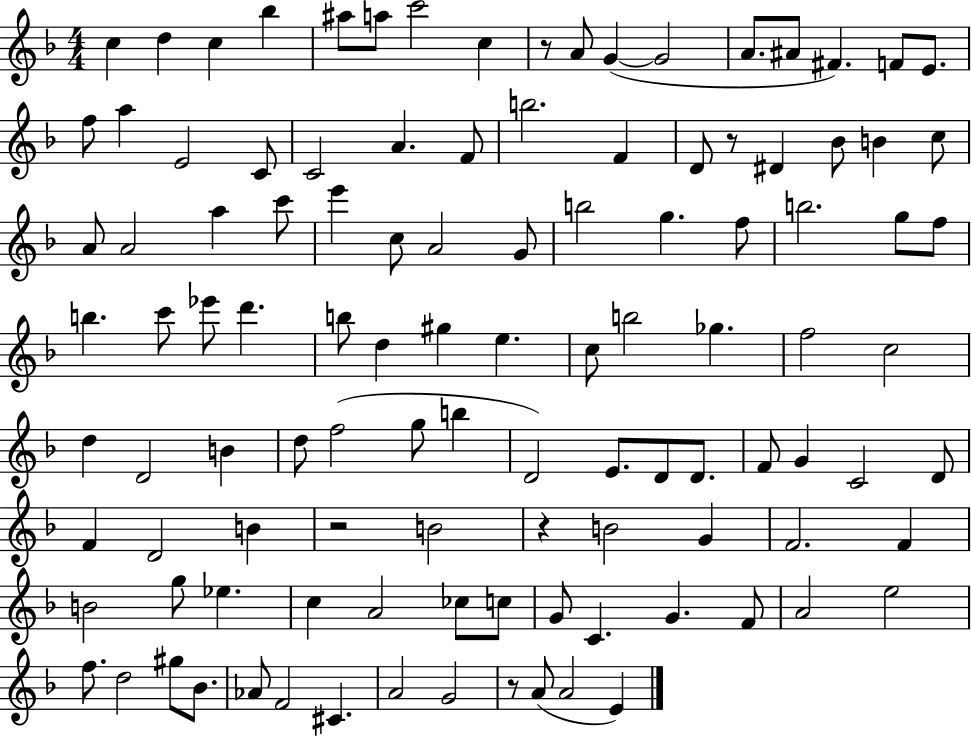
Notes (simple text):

C5/q D5/q C5/q Bb5/q A#5/e A5/e C6/h C5/q R/e A4/e G4/q G4/h A4/e. A#4/e F#4/q. F4/e E4/e. F5/e A5/q E4/h C4/e C4/h A4/q. F4/e B5/h. F4/q D4/e R/e D#4/q Bb4/e B4/q C5/e A4/e A4/h A5/q C6/e E6/q C5/e A4/h G4/e B5/h G5/q. F5/e B5/h. G5/e F5/e B5/q. C6/e Eb6/e D6/q. B5/e D5/q G#5/q E5/q. C5/e B5/h Gb5/q. F5/h C5/h D5/q D4/h B4/q D5/e F5/h G5/e B5/q D4/h E4/e. D4/e D4/e. F4/e G4/q C4/h D4/e F4/q D4/h B4/q R/h B4/h R/q B4/h G4/q F4/h. F4/q B4/h G5/e Eb5/q. C5/q A4/h Cb5/e C5/e G4/e C4/q. G4/q. F4/e A4/h E5/h F5/e. D5/h G#5/e Bb4/e. Ab4/e F4/h C#4/q. A4/h G4/h R/e A4/e A4/h E4/q